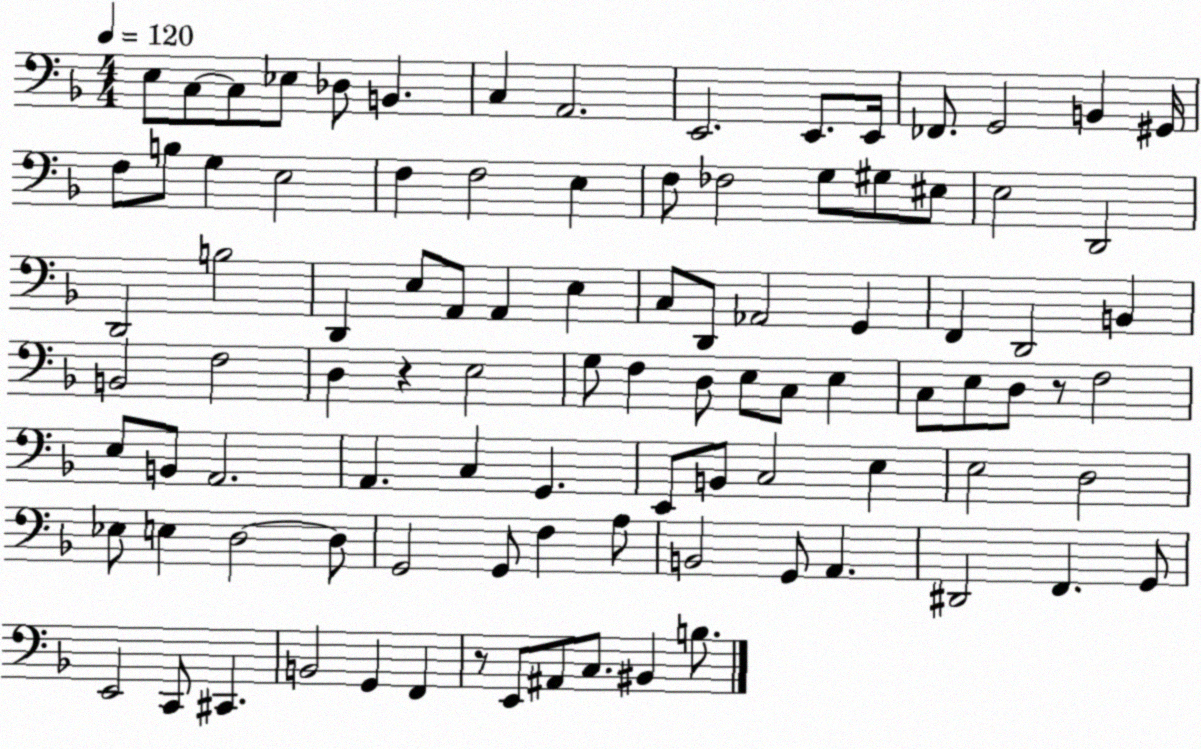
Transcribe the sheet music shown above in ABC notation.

X:1
T:
M:4/4
L:1/8
Q:1/4=120
K:F clef=bass
E, C,- C, _E, _D, =B,,3 | C,2 A,,6 | E,,6 E,,3/2 E,,/2 | _F,,3/2 G,,4 =B,,2 ^G,,/2 |
F, =B, G,2 E,4 | F,2 F,4 E,2 | F, _F,4 G, ^G, ^E, | E,4 D,,4 |
D,,4 =B,4 | D,,2 E, A,, A,,2 E,2 | C, D,, _A,,4 G,,2 | F,,2 D,,4 =B,,2 |
=B,,4 F,4 | D,2 z2 E,4 | G, F,2 D, E, C, E,2 | C, E, D, z F,4 |
E, =B,, A,,6 | A,,3 C,2 G,,3 | E,, =B,, C,4 E,2 | E,4 D,4 |
_E, =E,2 D,4- D, | G,,4 G,, F,2 A, | =B,,4 G,, A,,3 | ^D,,4 F,,3 G,, |
E,,4 C,, ^C,,3 | =B,,4 G,,2 F,,2 | z E,, ^A,, C,3/2 ^B,,2 =B,3/2 |]